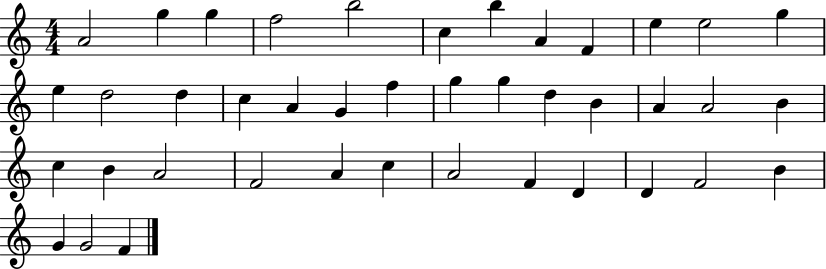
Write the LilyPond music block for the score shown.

{
  \clef treble
  \numericTimeSignature
  \time 4/4
  \key c \major
  a'2 g''4 g''4 | f''2 b''2 | c''4 b''4 a'4 f'4 | e''4 e''2 g''4 | \break e''4 d''2 d''4 | c''4 a'4 g'4 f''4 | g''4 g''4 d''4 b'4 | a'4 a'2 b'4 | \break c''4 b'4 a'2 | f'2 a'4 c''4 | a'2 f'4 d'4 | d'4 f'2 b'4 | \break g'4 g'2 f'4 | \bar "|."
}